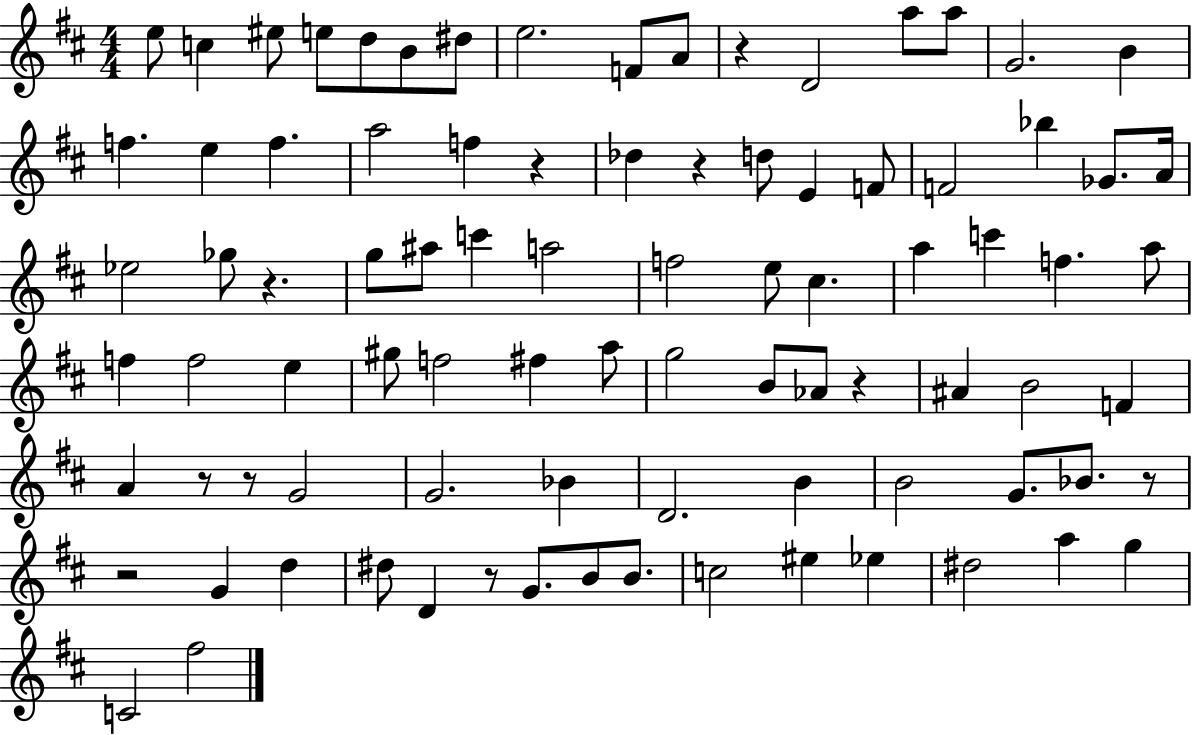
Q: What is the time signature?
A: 4/4